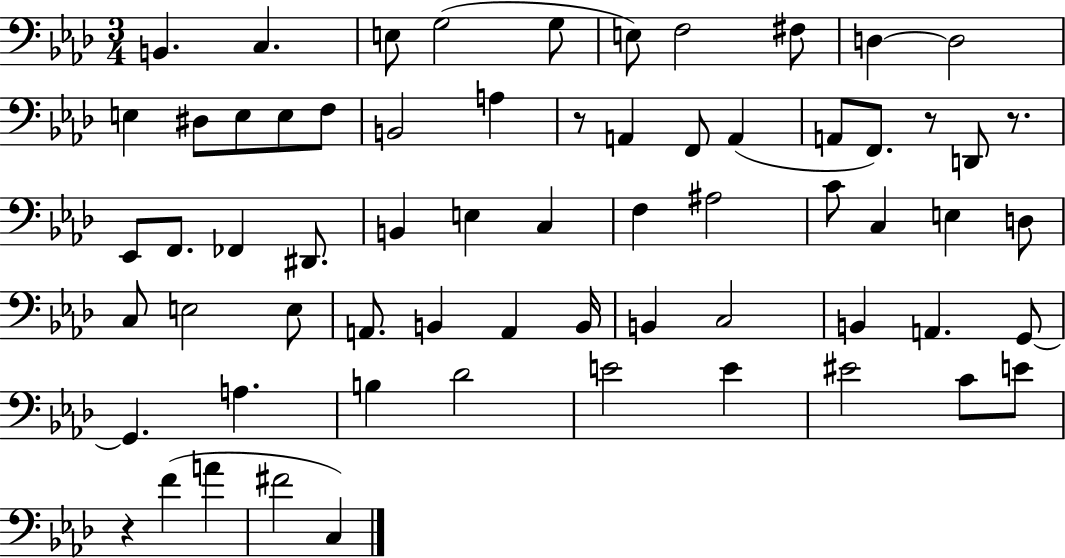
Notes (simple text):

B2/q. C3/q. E3/e G3/h G3/e E3/e F3/h F#3/e D3/q D3/h E3/q D#3/e E3/e E3/e F3/e B2/h A3/q R/e A2/q F2/e A2/q A2/e F2/e. R/e D2/e R/e. Eb2/e F2/e. Fb2/q D#2/e. B2/q E3/q C3/q F3/q A#3/h C4/e C3/q E3/q D3/e C3/e E3/h E3/e A2/e. B2/q A2/q B2/s B2/q C3/h B2/q A2/q. G2/e G2/q. A3/q. B3/q Db4/h E4/h E4/q E#4/h C4/e E4/e R/q F4/q A4/q F#4/h C3/q